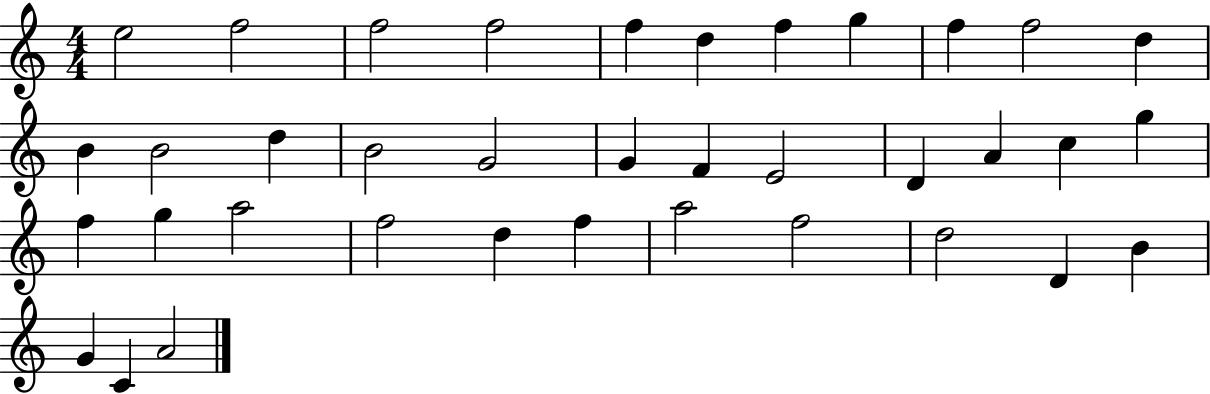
{
  \clef treble
  \numericTimeSignature
  \time 4/4
  \key c \major
  e''2 f''2 | f''2 f''2 | f''4 d''4 f''4 g''4 | f''4 f''2 d''4 | \break b'4 b'2 d''4 | b'2 g'2 | g'4 f'4 e'2 | d'4 a'4 c''4 g''4 | \break f''4 g''4 a''2 | f''2 d''4 f''4 | a''2 f''2 | d''2 d'4 b'4 | \break g'4 c'4 a'2 | \bar "|."
}